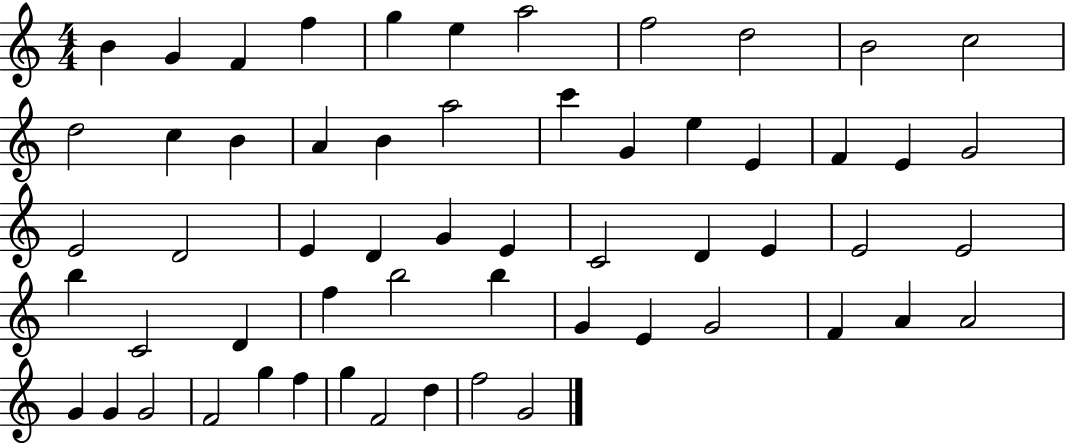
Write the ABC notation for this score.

X:1
T:
M:4/4
L:1/8
K:C
B2 G2 F2 f2 | g2 e2 a4 | f4 d4 | B4 c4 |
d4 c2 B2 | A2 B2 a4 | c'2 G2 e2 E2 | F2 E2 G4 |
E4 D4 | E2 D2 G2 E2 | C4 D2 E2 | E4 E4 |
b2 C4 D2 | f2 b4 b2 | G2 E2 G4 | F2 A2 A4 |
G2 G2 G4 | F4 g2 f2 | g2 F4 d2 | f4 G4 |]